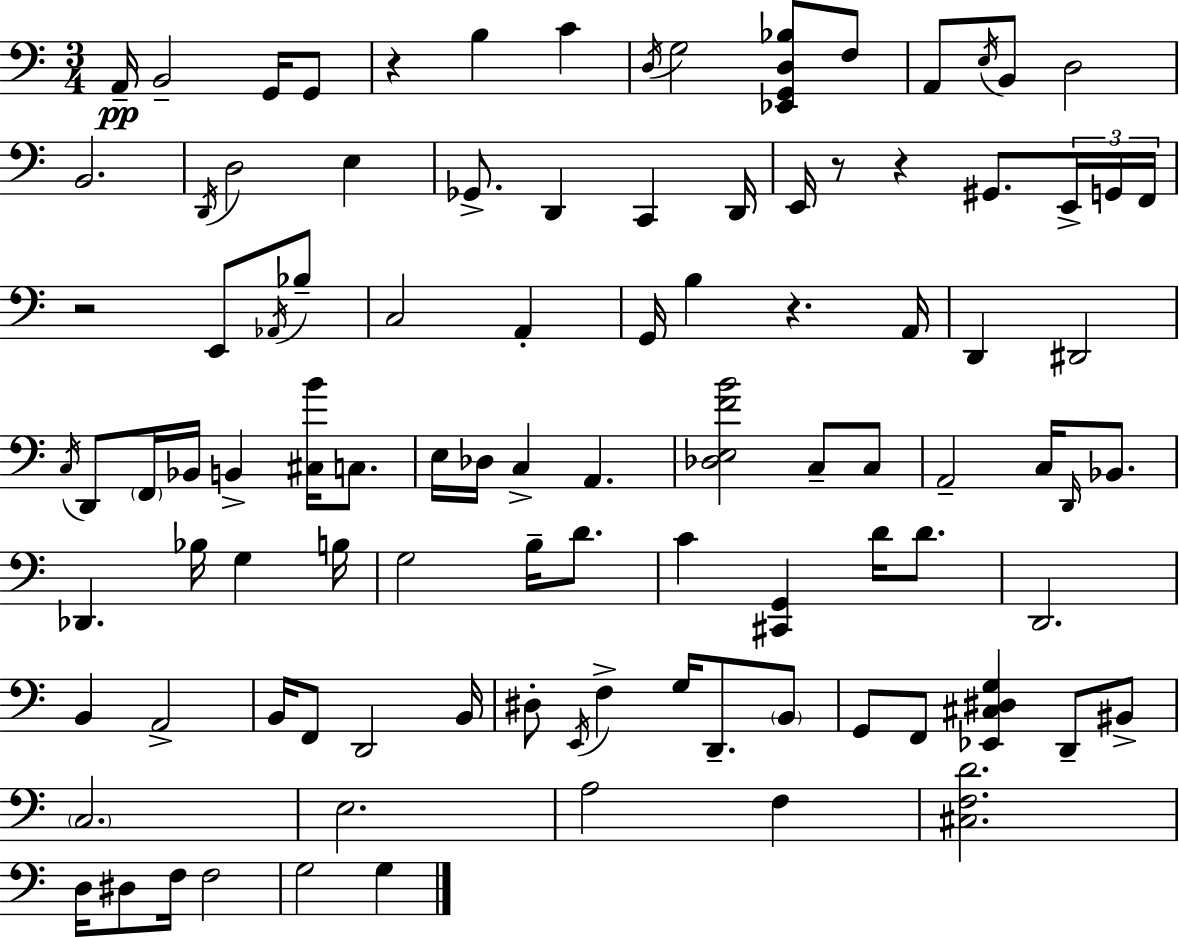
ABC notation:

X:1
T:
M:3/4
L:1/8
K:C clef=bass
!pp!!tenuto!A,,/2 !tenuto!B,,4 G,,/2 G,, | z2 B,2 C2 | {/D,/2} G,4 [_E,,G,,D,_B,] F, | A,, {/E,/2} B,, D,4 |
B,,6 | {/D,,/2} D,4 E,2 | !accent!_G,,3/2 D,,2 C,,2 D,,/2 | E,,/2 z z2 ^G,,3/2 (3!accent!E,,/2 =G,,/2 F,,/2 |
z4 E,, {/_A,,/2} !tenuto!_B, | C,4 .A,,2 | G,,/2 B,2 z3 A,,/2 | D,,2 ^D,,4 |
{/C,/2} D,, F,,/2 _B,,/2 !accent!=B,,2 [^C,=B]/2 =C,3/2 | E,/2 _D,/2 !accent!C,2 A,,3 | [_D,E,FB]4 !tenuto!C, C, | !tenuto!A,,4 C,/2 {D,,/2} _B,,3/2 |
_D,,3 _B,/2 G,2 =B,/2 | G,4 !tenuto!B,/2 D3/2 | C2 [^C,,G,,]2 D/2 D3/2 | D,,6 |
B,,2 !accent!A,,4 | B,,/2 F,, D,,4 B,,/2 | .^D, {/E,,/2} !accent!F,2 G,/2 !tenuto!=D,,3/2 B,, | G,, F,, [_E,,^C,^D,G,]2 !tenuto!=D,, !accent!^B,, |
C,6 | E,6 | A,4 F,2 | [^C,F,D]6 |
D,/2 ^D, F,/2 F,4 | G,4 G,2 |]